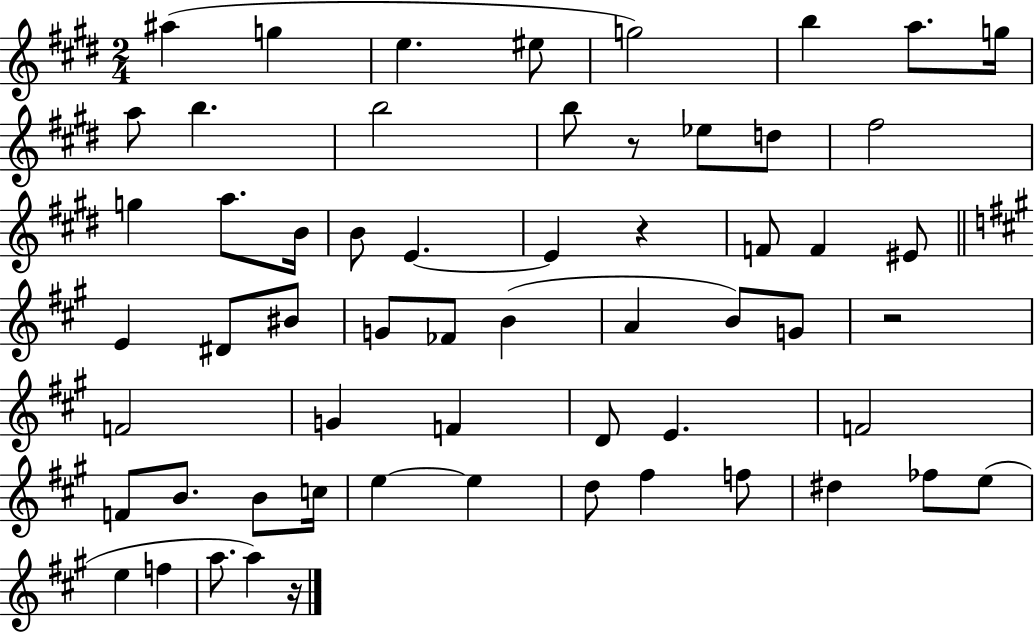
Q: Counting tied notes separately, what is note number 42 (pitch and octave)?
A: B4